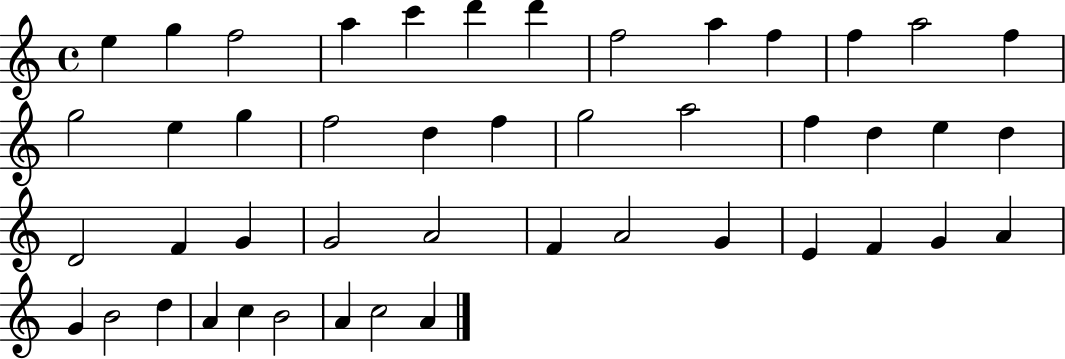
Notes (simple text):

E5/q G5/q F5/h A5/q C6/q D6/q D6/q F5/h A5/q F5/q F5/q A5/h F5/q G5/h E5/q G5/q F5/h D5/q F5/q G5/h A5/h F5/q D5/q E5/q D5/q D4/h F4/q G4/q G4/h A4/h F4/q A4/h G4/q E4/q F4/q G4/q A4/q G4/q B4/h D5/q A4/q C5/q B4/h A4/q C5/h A4/q